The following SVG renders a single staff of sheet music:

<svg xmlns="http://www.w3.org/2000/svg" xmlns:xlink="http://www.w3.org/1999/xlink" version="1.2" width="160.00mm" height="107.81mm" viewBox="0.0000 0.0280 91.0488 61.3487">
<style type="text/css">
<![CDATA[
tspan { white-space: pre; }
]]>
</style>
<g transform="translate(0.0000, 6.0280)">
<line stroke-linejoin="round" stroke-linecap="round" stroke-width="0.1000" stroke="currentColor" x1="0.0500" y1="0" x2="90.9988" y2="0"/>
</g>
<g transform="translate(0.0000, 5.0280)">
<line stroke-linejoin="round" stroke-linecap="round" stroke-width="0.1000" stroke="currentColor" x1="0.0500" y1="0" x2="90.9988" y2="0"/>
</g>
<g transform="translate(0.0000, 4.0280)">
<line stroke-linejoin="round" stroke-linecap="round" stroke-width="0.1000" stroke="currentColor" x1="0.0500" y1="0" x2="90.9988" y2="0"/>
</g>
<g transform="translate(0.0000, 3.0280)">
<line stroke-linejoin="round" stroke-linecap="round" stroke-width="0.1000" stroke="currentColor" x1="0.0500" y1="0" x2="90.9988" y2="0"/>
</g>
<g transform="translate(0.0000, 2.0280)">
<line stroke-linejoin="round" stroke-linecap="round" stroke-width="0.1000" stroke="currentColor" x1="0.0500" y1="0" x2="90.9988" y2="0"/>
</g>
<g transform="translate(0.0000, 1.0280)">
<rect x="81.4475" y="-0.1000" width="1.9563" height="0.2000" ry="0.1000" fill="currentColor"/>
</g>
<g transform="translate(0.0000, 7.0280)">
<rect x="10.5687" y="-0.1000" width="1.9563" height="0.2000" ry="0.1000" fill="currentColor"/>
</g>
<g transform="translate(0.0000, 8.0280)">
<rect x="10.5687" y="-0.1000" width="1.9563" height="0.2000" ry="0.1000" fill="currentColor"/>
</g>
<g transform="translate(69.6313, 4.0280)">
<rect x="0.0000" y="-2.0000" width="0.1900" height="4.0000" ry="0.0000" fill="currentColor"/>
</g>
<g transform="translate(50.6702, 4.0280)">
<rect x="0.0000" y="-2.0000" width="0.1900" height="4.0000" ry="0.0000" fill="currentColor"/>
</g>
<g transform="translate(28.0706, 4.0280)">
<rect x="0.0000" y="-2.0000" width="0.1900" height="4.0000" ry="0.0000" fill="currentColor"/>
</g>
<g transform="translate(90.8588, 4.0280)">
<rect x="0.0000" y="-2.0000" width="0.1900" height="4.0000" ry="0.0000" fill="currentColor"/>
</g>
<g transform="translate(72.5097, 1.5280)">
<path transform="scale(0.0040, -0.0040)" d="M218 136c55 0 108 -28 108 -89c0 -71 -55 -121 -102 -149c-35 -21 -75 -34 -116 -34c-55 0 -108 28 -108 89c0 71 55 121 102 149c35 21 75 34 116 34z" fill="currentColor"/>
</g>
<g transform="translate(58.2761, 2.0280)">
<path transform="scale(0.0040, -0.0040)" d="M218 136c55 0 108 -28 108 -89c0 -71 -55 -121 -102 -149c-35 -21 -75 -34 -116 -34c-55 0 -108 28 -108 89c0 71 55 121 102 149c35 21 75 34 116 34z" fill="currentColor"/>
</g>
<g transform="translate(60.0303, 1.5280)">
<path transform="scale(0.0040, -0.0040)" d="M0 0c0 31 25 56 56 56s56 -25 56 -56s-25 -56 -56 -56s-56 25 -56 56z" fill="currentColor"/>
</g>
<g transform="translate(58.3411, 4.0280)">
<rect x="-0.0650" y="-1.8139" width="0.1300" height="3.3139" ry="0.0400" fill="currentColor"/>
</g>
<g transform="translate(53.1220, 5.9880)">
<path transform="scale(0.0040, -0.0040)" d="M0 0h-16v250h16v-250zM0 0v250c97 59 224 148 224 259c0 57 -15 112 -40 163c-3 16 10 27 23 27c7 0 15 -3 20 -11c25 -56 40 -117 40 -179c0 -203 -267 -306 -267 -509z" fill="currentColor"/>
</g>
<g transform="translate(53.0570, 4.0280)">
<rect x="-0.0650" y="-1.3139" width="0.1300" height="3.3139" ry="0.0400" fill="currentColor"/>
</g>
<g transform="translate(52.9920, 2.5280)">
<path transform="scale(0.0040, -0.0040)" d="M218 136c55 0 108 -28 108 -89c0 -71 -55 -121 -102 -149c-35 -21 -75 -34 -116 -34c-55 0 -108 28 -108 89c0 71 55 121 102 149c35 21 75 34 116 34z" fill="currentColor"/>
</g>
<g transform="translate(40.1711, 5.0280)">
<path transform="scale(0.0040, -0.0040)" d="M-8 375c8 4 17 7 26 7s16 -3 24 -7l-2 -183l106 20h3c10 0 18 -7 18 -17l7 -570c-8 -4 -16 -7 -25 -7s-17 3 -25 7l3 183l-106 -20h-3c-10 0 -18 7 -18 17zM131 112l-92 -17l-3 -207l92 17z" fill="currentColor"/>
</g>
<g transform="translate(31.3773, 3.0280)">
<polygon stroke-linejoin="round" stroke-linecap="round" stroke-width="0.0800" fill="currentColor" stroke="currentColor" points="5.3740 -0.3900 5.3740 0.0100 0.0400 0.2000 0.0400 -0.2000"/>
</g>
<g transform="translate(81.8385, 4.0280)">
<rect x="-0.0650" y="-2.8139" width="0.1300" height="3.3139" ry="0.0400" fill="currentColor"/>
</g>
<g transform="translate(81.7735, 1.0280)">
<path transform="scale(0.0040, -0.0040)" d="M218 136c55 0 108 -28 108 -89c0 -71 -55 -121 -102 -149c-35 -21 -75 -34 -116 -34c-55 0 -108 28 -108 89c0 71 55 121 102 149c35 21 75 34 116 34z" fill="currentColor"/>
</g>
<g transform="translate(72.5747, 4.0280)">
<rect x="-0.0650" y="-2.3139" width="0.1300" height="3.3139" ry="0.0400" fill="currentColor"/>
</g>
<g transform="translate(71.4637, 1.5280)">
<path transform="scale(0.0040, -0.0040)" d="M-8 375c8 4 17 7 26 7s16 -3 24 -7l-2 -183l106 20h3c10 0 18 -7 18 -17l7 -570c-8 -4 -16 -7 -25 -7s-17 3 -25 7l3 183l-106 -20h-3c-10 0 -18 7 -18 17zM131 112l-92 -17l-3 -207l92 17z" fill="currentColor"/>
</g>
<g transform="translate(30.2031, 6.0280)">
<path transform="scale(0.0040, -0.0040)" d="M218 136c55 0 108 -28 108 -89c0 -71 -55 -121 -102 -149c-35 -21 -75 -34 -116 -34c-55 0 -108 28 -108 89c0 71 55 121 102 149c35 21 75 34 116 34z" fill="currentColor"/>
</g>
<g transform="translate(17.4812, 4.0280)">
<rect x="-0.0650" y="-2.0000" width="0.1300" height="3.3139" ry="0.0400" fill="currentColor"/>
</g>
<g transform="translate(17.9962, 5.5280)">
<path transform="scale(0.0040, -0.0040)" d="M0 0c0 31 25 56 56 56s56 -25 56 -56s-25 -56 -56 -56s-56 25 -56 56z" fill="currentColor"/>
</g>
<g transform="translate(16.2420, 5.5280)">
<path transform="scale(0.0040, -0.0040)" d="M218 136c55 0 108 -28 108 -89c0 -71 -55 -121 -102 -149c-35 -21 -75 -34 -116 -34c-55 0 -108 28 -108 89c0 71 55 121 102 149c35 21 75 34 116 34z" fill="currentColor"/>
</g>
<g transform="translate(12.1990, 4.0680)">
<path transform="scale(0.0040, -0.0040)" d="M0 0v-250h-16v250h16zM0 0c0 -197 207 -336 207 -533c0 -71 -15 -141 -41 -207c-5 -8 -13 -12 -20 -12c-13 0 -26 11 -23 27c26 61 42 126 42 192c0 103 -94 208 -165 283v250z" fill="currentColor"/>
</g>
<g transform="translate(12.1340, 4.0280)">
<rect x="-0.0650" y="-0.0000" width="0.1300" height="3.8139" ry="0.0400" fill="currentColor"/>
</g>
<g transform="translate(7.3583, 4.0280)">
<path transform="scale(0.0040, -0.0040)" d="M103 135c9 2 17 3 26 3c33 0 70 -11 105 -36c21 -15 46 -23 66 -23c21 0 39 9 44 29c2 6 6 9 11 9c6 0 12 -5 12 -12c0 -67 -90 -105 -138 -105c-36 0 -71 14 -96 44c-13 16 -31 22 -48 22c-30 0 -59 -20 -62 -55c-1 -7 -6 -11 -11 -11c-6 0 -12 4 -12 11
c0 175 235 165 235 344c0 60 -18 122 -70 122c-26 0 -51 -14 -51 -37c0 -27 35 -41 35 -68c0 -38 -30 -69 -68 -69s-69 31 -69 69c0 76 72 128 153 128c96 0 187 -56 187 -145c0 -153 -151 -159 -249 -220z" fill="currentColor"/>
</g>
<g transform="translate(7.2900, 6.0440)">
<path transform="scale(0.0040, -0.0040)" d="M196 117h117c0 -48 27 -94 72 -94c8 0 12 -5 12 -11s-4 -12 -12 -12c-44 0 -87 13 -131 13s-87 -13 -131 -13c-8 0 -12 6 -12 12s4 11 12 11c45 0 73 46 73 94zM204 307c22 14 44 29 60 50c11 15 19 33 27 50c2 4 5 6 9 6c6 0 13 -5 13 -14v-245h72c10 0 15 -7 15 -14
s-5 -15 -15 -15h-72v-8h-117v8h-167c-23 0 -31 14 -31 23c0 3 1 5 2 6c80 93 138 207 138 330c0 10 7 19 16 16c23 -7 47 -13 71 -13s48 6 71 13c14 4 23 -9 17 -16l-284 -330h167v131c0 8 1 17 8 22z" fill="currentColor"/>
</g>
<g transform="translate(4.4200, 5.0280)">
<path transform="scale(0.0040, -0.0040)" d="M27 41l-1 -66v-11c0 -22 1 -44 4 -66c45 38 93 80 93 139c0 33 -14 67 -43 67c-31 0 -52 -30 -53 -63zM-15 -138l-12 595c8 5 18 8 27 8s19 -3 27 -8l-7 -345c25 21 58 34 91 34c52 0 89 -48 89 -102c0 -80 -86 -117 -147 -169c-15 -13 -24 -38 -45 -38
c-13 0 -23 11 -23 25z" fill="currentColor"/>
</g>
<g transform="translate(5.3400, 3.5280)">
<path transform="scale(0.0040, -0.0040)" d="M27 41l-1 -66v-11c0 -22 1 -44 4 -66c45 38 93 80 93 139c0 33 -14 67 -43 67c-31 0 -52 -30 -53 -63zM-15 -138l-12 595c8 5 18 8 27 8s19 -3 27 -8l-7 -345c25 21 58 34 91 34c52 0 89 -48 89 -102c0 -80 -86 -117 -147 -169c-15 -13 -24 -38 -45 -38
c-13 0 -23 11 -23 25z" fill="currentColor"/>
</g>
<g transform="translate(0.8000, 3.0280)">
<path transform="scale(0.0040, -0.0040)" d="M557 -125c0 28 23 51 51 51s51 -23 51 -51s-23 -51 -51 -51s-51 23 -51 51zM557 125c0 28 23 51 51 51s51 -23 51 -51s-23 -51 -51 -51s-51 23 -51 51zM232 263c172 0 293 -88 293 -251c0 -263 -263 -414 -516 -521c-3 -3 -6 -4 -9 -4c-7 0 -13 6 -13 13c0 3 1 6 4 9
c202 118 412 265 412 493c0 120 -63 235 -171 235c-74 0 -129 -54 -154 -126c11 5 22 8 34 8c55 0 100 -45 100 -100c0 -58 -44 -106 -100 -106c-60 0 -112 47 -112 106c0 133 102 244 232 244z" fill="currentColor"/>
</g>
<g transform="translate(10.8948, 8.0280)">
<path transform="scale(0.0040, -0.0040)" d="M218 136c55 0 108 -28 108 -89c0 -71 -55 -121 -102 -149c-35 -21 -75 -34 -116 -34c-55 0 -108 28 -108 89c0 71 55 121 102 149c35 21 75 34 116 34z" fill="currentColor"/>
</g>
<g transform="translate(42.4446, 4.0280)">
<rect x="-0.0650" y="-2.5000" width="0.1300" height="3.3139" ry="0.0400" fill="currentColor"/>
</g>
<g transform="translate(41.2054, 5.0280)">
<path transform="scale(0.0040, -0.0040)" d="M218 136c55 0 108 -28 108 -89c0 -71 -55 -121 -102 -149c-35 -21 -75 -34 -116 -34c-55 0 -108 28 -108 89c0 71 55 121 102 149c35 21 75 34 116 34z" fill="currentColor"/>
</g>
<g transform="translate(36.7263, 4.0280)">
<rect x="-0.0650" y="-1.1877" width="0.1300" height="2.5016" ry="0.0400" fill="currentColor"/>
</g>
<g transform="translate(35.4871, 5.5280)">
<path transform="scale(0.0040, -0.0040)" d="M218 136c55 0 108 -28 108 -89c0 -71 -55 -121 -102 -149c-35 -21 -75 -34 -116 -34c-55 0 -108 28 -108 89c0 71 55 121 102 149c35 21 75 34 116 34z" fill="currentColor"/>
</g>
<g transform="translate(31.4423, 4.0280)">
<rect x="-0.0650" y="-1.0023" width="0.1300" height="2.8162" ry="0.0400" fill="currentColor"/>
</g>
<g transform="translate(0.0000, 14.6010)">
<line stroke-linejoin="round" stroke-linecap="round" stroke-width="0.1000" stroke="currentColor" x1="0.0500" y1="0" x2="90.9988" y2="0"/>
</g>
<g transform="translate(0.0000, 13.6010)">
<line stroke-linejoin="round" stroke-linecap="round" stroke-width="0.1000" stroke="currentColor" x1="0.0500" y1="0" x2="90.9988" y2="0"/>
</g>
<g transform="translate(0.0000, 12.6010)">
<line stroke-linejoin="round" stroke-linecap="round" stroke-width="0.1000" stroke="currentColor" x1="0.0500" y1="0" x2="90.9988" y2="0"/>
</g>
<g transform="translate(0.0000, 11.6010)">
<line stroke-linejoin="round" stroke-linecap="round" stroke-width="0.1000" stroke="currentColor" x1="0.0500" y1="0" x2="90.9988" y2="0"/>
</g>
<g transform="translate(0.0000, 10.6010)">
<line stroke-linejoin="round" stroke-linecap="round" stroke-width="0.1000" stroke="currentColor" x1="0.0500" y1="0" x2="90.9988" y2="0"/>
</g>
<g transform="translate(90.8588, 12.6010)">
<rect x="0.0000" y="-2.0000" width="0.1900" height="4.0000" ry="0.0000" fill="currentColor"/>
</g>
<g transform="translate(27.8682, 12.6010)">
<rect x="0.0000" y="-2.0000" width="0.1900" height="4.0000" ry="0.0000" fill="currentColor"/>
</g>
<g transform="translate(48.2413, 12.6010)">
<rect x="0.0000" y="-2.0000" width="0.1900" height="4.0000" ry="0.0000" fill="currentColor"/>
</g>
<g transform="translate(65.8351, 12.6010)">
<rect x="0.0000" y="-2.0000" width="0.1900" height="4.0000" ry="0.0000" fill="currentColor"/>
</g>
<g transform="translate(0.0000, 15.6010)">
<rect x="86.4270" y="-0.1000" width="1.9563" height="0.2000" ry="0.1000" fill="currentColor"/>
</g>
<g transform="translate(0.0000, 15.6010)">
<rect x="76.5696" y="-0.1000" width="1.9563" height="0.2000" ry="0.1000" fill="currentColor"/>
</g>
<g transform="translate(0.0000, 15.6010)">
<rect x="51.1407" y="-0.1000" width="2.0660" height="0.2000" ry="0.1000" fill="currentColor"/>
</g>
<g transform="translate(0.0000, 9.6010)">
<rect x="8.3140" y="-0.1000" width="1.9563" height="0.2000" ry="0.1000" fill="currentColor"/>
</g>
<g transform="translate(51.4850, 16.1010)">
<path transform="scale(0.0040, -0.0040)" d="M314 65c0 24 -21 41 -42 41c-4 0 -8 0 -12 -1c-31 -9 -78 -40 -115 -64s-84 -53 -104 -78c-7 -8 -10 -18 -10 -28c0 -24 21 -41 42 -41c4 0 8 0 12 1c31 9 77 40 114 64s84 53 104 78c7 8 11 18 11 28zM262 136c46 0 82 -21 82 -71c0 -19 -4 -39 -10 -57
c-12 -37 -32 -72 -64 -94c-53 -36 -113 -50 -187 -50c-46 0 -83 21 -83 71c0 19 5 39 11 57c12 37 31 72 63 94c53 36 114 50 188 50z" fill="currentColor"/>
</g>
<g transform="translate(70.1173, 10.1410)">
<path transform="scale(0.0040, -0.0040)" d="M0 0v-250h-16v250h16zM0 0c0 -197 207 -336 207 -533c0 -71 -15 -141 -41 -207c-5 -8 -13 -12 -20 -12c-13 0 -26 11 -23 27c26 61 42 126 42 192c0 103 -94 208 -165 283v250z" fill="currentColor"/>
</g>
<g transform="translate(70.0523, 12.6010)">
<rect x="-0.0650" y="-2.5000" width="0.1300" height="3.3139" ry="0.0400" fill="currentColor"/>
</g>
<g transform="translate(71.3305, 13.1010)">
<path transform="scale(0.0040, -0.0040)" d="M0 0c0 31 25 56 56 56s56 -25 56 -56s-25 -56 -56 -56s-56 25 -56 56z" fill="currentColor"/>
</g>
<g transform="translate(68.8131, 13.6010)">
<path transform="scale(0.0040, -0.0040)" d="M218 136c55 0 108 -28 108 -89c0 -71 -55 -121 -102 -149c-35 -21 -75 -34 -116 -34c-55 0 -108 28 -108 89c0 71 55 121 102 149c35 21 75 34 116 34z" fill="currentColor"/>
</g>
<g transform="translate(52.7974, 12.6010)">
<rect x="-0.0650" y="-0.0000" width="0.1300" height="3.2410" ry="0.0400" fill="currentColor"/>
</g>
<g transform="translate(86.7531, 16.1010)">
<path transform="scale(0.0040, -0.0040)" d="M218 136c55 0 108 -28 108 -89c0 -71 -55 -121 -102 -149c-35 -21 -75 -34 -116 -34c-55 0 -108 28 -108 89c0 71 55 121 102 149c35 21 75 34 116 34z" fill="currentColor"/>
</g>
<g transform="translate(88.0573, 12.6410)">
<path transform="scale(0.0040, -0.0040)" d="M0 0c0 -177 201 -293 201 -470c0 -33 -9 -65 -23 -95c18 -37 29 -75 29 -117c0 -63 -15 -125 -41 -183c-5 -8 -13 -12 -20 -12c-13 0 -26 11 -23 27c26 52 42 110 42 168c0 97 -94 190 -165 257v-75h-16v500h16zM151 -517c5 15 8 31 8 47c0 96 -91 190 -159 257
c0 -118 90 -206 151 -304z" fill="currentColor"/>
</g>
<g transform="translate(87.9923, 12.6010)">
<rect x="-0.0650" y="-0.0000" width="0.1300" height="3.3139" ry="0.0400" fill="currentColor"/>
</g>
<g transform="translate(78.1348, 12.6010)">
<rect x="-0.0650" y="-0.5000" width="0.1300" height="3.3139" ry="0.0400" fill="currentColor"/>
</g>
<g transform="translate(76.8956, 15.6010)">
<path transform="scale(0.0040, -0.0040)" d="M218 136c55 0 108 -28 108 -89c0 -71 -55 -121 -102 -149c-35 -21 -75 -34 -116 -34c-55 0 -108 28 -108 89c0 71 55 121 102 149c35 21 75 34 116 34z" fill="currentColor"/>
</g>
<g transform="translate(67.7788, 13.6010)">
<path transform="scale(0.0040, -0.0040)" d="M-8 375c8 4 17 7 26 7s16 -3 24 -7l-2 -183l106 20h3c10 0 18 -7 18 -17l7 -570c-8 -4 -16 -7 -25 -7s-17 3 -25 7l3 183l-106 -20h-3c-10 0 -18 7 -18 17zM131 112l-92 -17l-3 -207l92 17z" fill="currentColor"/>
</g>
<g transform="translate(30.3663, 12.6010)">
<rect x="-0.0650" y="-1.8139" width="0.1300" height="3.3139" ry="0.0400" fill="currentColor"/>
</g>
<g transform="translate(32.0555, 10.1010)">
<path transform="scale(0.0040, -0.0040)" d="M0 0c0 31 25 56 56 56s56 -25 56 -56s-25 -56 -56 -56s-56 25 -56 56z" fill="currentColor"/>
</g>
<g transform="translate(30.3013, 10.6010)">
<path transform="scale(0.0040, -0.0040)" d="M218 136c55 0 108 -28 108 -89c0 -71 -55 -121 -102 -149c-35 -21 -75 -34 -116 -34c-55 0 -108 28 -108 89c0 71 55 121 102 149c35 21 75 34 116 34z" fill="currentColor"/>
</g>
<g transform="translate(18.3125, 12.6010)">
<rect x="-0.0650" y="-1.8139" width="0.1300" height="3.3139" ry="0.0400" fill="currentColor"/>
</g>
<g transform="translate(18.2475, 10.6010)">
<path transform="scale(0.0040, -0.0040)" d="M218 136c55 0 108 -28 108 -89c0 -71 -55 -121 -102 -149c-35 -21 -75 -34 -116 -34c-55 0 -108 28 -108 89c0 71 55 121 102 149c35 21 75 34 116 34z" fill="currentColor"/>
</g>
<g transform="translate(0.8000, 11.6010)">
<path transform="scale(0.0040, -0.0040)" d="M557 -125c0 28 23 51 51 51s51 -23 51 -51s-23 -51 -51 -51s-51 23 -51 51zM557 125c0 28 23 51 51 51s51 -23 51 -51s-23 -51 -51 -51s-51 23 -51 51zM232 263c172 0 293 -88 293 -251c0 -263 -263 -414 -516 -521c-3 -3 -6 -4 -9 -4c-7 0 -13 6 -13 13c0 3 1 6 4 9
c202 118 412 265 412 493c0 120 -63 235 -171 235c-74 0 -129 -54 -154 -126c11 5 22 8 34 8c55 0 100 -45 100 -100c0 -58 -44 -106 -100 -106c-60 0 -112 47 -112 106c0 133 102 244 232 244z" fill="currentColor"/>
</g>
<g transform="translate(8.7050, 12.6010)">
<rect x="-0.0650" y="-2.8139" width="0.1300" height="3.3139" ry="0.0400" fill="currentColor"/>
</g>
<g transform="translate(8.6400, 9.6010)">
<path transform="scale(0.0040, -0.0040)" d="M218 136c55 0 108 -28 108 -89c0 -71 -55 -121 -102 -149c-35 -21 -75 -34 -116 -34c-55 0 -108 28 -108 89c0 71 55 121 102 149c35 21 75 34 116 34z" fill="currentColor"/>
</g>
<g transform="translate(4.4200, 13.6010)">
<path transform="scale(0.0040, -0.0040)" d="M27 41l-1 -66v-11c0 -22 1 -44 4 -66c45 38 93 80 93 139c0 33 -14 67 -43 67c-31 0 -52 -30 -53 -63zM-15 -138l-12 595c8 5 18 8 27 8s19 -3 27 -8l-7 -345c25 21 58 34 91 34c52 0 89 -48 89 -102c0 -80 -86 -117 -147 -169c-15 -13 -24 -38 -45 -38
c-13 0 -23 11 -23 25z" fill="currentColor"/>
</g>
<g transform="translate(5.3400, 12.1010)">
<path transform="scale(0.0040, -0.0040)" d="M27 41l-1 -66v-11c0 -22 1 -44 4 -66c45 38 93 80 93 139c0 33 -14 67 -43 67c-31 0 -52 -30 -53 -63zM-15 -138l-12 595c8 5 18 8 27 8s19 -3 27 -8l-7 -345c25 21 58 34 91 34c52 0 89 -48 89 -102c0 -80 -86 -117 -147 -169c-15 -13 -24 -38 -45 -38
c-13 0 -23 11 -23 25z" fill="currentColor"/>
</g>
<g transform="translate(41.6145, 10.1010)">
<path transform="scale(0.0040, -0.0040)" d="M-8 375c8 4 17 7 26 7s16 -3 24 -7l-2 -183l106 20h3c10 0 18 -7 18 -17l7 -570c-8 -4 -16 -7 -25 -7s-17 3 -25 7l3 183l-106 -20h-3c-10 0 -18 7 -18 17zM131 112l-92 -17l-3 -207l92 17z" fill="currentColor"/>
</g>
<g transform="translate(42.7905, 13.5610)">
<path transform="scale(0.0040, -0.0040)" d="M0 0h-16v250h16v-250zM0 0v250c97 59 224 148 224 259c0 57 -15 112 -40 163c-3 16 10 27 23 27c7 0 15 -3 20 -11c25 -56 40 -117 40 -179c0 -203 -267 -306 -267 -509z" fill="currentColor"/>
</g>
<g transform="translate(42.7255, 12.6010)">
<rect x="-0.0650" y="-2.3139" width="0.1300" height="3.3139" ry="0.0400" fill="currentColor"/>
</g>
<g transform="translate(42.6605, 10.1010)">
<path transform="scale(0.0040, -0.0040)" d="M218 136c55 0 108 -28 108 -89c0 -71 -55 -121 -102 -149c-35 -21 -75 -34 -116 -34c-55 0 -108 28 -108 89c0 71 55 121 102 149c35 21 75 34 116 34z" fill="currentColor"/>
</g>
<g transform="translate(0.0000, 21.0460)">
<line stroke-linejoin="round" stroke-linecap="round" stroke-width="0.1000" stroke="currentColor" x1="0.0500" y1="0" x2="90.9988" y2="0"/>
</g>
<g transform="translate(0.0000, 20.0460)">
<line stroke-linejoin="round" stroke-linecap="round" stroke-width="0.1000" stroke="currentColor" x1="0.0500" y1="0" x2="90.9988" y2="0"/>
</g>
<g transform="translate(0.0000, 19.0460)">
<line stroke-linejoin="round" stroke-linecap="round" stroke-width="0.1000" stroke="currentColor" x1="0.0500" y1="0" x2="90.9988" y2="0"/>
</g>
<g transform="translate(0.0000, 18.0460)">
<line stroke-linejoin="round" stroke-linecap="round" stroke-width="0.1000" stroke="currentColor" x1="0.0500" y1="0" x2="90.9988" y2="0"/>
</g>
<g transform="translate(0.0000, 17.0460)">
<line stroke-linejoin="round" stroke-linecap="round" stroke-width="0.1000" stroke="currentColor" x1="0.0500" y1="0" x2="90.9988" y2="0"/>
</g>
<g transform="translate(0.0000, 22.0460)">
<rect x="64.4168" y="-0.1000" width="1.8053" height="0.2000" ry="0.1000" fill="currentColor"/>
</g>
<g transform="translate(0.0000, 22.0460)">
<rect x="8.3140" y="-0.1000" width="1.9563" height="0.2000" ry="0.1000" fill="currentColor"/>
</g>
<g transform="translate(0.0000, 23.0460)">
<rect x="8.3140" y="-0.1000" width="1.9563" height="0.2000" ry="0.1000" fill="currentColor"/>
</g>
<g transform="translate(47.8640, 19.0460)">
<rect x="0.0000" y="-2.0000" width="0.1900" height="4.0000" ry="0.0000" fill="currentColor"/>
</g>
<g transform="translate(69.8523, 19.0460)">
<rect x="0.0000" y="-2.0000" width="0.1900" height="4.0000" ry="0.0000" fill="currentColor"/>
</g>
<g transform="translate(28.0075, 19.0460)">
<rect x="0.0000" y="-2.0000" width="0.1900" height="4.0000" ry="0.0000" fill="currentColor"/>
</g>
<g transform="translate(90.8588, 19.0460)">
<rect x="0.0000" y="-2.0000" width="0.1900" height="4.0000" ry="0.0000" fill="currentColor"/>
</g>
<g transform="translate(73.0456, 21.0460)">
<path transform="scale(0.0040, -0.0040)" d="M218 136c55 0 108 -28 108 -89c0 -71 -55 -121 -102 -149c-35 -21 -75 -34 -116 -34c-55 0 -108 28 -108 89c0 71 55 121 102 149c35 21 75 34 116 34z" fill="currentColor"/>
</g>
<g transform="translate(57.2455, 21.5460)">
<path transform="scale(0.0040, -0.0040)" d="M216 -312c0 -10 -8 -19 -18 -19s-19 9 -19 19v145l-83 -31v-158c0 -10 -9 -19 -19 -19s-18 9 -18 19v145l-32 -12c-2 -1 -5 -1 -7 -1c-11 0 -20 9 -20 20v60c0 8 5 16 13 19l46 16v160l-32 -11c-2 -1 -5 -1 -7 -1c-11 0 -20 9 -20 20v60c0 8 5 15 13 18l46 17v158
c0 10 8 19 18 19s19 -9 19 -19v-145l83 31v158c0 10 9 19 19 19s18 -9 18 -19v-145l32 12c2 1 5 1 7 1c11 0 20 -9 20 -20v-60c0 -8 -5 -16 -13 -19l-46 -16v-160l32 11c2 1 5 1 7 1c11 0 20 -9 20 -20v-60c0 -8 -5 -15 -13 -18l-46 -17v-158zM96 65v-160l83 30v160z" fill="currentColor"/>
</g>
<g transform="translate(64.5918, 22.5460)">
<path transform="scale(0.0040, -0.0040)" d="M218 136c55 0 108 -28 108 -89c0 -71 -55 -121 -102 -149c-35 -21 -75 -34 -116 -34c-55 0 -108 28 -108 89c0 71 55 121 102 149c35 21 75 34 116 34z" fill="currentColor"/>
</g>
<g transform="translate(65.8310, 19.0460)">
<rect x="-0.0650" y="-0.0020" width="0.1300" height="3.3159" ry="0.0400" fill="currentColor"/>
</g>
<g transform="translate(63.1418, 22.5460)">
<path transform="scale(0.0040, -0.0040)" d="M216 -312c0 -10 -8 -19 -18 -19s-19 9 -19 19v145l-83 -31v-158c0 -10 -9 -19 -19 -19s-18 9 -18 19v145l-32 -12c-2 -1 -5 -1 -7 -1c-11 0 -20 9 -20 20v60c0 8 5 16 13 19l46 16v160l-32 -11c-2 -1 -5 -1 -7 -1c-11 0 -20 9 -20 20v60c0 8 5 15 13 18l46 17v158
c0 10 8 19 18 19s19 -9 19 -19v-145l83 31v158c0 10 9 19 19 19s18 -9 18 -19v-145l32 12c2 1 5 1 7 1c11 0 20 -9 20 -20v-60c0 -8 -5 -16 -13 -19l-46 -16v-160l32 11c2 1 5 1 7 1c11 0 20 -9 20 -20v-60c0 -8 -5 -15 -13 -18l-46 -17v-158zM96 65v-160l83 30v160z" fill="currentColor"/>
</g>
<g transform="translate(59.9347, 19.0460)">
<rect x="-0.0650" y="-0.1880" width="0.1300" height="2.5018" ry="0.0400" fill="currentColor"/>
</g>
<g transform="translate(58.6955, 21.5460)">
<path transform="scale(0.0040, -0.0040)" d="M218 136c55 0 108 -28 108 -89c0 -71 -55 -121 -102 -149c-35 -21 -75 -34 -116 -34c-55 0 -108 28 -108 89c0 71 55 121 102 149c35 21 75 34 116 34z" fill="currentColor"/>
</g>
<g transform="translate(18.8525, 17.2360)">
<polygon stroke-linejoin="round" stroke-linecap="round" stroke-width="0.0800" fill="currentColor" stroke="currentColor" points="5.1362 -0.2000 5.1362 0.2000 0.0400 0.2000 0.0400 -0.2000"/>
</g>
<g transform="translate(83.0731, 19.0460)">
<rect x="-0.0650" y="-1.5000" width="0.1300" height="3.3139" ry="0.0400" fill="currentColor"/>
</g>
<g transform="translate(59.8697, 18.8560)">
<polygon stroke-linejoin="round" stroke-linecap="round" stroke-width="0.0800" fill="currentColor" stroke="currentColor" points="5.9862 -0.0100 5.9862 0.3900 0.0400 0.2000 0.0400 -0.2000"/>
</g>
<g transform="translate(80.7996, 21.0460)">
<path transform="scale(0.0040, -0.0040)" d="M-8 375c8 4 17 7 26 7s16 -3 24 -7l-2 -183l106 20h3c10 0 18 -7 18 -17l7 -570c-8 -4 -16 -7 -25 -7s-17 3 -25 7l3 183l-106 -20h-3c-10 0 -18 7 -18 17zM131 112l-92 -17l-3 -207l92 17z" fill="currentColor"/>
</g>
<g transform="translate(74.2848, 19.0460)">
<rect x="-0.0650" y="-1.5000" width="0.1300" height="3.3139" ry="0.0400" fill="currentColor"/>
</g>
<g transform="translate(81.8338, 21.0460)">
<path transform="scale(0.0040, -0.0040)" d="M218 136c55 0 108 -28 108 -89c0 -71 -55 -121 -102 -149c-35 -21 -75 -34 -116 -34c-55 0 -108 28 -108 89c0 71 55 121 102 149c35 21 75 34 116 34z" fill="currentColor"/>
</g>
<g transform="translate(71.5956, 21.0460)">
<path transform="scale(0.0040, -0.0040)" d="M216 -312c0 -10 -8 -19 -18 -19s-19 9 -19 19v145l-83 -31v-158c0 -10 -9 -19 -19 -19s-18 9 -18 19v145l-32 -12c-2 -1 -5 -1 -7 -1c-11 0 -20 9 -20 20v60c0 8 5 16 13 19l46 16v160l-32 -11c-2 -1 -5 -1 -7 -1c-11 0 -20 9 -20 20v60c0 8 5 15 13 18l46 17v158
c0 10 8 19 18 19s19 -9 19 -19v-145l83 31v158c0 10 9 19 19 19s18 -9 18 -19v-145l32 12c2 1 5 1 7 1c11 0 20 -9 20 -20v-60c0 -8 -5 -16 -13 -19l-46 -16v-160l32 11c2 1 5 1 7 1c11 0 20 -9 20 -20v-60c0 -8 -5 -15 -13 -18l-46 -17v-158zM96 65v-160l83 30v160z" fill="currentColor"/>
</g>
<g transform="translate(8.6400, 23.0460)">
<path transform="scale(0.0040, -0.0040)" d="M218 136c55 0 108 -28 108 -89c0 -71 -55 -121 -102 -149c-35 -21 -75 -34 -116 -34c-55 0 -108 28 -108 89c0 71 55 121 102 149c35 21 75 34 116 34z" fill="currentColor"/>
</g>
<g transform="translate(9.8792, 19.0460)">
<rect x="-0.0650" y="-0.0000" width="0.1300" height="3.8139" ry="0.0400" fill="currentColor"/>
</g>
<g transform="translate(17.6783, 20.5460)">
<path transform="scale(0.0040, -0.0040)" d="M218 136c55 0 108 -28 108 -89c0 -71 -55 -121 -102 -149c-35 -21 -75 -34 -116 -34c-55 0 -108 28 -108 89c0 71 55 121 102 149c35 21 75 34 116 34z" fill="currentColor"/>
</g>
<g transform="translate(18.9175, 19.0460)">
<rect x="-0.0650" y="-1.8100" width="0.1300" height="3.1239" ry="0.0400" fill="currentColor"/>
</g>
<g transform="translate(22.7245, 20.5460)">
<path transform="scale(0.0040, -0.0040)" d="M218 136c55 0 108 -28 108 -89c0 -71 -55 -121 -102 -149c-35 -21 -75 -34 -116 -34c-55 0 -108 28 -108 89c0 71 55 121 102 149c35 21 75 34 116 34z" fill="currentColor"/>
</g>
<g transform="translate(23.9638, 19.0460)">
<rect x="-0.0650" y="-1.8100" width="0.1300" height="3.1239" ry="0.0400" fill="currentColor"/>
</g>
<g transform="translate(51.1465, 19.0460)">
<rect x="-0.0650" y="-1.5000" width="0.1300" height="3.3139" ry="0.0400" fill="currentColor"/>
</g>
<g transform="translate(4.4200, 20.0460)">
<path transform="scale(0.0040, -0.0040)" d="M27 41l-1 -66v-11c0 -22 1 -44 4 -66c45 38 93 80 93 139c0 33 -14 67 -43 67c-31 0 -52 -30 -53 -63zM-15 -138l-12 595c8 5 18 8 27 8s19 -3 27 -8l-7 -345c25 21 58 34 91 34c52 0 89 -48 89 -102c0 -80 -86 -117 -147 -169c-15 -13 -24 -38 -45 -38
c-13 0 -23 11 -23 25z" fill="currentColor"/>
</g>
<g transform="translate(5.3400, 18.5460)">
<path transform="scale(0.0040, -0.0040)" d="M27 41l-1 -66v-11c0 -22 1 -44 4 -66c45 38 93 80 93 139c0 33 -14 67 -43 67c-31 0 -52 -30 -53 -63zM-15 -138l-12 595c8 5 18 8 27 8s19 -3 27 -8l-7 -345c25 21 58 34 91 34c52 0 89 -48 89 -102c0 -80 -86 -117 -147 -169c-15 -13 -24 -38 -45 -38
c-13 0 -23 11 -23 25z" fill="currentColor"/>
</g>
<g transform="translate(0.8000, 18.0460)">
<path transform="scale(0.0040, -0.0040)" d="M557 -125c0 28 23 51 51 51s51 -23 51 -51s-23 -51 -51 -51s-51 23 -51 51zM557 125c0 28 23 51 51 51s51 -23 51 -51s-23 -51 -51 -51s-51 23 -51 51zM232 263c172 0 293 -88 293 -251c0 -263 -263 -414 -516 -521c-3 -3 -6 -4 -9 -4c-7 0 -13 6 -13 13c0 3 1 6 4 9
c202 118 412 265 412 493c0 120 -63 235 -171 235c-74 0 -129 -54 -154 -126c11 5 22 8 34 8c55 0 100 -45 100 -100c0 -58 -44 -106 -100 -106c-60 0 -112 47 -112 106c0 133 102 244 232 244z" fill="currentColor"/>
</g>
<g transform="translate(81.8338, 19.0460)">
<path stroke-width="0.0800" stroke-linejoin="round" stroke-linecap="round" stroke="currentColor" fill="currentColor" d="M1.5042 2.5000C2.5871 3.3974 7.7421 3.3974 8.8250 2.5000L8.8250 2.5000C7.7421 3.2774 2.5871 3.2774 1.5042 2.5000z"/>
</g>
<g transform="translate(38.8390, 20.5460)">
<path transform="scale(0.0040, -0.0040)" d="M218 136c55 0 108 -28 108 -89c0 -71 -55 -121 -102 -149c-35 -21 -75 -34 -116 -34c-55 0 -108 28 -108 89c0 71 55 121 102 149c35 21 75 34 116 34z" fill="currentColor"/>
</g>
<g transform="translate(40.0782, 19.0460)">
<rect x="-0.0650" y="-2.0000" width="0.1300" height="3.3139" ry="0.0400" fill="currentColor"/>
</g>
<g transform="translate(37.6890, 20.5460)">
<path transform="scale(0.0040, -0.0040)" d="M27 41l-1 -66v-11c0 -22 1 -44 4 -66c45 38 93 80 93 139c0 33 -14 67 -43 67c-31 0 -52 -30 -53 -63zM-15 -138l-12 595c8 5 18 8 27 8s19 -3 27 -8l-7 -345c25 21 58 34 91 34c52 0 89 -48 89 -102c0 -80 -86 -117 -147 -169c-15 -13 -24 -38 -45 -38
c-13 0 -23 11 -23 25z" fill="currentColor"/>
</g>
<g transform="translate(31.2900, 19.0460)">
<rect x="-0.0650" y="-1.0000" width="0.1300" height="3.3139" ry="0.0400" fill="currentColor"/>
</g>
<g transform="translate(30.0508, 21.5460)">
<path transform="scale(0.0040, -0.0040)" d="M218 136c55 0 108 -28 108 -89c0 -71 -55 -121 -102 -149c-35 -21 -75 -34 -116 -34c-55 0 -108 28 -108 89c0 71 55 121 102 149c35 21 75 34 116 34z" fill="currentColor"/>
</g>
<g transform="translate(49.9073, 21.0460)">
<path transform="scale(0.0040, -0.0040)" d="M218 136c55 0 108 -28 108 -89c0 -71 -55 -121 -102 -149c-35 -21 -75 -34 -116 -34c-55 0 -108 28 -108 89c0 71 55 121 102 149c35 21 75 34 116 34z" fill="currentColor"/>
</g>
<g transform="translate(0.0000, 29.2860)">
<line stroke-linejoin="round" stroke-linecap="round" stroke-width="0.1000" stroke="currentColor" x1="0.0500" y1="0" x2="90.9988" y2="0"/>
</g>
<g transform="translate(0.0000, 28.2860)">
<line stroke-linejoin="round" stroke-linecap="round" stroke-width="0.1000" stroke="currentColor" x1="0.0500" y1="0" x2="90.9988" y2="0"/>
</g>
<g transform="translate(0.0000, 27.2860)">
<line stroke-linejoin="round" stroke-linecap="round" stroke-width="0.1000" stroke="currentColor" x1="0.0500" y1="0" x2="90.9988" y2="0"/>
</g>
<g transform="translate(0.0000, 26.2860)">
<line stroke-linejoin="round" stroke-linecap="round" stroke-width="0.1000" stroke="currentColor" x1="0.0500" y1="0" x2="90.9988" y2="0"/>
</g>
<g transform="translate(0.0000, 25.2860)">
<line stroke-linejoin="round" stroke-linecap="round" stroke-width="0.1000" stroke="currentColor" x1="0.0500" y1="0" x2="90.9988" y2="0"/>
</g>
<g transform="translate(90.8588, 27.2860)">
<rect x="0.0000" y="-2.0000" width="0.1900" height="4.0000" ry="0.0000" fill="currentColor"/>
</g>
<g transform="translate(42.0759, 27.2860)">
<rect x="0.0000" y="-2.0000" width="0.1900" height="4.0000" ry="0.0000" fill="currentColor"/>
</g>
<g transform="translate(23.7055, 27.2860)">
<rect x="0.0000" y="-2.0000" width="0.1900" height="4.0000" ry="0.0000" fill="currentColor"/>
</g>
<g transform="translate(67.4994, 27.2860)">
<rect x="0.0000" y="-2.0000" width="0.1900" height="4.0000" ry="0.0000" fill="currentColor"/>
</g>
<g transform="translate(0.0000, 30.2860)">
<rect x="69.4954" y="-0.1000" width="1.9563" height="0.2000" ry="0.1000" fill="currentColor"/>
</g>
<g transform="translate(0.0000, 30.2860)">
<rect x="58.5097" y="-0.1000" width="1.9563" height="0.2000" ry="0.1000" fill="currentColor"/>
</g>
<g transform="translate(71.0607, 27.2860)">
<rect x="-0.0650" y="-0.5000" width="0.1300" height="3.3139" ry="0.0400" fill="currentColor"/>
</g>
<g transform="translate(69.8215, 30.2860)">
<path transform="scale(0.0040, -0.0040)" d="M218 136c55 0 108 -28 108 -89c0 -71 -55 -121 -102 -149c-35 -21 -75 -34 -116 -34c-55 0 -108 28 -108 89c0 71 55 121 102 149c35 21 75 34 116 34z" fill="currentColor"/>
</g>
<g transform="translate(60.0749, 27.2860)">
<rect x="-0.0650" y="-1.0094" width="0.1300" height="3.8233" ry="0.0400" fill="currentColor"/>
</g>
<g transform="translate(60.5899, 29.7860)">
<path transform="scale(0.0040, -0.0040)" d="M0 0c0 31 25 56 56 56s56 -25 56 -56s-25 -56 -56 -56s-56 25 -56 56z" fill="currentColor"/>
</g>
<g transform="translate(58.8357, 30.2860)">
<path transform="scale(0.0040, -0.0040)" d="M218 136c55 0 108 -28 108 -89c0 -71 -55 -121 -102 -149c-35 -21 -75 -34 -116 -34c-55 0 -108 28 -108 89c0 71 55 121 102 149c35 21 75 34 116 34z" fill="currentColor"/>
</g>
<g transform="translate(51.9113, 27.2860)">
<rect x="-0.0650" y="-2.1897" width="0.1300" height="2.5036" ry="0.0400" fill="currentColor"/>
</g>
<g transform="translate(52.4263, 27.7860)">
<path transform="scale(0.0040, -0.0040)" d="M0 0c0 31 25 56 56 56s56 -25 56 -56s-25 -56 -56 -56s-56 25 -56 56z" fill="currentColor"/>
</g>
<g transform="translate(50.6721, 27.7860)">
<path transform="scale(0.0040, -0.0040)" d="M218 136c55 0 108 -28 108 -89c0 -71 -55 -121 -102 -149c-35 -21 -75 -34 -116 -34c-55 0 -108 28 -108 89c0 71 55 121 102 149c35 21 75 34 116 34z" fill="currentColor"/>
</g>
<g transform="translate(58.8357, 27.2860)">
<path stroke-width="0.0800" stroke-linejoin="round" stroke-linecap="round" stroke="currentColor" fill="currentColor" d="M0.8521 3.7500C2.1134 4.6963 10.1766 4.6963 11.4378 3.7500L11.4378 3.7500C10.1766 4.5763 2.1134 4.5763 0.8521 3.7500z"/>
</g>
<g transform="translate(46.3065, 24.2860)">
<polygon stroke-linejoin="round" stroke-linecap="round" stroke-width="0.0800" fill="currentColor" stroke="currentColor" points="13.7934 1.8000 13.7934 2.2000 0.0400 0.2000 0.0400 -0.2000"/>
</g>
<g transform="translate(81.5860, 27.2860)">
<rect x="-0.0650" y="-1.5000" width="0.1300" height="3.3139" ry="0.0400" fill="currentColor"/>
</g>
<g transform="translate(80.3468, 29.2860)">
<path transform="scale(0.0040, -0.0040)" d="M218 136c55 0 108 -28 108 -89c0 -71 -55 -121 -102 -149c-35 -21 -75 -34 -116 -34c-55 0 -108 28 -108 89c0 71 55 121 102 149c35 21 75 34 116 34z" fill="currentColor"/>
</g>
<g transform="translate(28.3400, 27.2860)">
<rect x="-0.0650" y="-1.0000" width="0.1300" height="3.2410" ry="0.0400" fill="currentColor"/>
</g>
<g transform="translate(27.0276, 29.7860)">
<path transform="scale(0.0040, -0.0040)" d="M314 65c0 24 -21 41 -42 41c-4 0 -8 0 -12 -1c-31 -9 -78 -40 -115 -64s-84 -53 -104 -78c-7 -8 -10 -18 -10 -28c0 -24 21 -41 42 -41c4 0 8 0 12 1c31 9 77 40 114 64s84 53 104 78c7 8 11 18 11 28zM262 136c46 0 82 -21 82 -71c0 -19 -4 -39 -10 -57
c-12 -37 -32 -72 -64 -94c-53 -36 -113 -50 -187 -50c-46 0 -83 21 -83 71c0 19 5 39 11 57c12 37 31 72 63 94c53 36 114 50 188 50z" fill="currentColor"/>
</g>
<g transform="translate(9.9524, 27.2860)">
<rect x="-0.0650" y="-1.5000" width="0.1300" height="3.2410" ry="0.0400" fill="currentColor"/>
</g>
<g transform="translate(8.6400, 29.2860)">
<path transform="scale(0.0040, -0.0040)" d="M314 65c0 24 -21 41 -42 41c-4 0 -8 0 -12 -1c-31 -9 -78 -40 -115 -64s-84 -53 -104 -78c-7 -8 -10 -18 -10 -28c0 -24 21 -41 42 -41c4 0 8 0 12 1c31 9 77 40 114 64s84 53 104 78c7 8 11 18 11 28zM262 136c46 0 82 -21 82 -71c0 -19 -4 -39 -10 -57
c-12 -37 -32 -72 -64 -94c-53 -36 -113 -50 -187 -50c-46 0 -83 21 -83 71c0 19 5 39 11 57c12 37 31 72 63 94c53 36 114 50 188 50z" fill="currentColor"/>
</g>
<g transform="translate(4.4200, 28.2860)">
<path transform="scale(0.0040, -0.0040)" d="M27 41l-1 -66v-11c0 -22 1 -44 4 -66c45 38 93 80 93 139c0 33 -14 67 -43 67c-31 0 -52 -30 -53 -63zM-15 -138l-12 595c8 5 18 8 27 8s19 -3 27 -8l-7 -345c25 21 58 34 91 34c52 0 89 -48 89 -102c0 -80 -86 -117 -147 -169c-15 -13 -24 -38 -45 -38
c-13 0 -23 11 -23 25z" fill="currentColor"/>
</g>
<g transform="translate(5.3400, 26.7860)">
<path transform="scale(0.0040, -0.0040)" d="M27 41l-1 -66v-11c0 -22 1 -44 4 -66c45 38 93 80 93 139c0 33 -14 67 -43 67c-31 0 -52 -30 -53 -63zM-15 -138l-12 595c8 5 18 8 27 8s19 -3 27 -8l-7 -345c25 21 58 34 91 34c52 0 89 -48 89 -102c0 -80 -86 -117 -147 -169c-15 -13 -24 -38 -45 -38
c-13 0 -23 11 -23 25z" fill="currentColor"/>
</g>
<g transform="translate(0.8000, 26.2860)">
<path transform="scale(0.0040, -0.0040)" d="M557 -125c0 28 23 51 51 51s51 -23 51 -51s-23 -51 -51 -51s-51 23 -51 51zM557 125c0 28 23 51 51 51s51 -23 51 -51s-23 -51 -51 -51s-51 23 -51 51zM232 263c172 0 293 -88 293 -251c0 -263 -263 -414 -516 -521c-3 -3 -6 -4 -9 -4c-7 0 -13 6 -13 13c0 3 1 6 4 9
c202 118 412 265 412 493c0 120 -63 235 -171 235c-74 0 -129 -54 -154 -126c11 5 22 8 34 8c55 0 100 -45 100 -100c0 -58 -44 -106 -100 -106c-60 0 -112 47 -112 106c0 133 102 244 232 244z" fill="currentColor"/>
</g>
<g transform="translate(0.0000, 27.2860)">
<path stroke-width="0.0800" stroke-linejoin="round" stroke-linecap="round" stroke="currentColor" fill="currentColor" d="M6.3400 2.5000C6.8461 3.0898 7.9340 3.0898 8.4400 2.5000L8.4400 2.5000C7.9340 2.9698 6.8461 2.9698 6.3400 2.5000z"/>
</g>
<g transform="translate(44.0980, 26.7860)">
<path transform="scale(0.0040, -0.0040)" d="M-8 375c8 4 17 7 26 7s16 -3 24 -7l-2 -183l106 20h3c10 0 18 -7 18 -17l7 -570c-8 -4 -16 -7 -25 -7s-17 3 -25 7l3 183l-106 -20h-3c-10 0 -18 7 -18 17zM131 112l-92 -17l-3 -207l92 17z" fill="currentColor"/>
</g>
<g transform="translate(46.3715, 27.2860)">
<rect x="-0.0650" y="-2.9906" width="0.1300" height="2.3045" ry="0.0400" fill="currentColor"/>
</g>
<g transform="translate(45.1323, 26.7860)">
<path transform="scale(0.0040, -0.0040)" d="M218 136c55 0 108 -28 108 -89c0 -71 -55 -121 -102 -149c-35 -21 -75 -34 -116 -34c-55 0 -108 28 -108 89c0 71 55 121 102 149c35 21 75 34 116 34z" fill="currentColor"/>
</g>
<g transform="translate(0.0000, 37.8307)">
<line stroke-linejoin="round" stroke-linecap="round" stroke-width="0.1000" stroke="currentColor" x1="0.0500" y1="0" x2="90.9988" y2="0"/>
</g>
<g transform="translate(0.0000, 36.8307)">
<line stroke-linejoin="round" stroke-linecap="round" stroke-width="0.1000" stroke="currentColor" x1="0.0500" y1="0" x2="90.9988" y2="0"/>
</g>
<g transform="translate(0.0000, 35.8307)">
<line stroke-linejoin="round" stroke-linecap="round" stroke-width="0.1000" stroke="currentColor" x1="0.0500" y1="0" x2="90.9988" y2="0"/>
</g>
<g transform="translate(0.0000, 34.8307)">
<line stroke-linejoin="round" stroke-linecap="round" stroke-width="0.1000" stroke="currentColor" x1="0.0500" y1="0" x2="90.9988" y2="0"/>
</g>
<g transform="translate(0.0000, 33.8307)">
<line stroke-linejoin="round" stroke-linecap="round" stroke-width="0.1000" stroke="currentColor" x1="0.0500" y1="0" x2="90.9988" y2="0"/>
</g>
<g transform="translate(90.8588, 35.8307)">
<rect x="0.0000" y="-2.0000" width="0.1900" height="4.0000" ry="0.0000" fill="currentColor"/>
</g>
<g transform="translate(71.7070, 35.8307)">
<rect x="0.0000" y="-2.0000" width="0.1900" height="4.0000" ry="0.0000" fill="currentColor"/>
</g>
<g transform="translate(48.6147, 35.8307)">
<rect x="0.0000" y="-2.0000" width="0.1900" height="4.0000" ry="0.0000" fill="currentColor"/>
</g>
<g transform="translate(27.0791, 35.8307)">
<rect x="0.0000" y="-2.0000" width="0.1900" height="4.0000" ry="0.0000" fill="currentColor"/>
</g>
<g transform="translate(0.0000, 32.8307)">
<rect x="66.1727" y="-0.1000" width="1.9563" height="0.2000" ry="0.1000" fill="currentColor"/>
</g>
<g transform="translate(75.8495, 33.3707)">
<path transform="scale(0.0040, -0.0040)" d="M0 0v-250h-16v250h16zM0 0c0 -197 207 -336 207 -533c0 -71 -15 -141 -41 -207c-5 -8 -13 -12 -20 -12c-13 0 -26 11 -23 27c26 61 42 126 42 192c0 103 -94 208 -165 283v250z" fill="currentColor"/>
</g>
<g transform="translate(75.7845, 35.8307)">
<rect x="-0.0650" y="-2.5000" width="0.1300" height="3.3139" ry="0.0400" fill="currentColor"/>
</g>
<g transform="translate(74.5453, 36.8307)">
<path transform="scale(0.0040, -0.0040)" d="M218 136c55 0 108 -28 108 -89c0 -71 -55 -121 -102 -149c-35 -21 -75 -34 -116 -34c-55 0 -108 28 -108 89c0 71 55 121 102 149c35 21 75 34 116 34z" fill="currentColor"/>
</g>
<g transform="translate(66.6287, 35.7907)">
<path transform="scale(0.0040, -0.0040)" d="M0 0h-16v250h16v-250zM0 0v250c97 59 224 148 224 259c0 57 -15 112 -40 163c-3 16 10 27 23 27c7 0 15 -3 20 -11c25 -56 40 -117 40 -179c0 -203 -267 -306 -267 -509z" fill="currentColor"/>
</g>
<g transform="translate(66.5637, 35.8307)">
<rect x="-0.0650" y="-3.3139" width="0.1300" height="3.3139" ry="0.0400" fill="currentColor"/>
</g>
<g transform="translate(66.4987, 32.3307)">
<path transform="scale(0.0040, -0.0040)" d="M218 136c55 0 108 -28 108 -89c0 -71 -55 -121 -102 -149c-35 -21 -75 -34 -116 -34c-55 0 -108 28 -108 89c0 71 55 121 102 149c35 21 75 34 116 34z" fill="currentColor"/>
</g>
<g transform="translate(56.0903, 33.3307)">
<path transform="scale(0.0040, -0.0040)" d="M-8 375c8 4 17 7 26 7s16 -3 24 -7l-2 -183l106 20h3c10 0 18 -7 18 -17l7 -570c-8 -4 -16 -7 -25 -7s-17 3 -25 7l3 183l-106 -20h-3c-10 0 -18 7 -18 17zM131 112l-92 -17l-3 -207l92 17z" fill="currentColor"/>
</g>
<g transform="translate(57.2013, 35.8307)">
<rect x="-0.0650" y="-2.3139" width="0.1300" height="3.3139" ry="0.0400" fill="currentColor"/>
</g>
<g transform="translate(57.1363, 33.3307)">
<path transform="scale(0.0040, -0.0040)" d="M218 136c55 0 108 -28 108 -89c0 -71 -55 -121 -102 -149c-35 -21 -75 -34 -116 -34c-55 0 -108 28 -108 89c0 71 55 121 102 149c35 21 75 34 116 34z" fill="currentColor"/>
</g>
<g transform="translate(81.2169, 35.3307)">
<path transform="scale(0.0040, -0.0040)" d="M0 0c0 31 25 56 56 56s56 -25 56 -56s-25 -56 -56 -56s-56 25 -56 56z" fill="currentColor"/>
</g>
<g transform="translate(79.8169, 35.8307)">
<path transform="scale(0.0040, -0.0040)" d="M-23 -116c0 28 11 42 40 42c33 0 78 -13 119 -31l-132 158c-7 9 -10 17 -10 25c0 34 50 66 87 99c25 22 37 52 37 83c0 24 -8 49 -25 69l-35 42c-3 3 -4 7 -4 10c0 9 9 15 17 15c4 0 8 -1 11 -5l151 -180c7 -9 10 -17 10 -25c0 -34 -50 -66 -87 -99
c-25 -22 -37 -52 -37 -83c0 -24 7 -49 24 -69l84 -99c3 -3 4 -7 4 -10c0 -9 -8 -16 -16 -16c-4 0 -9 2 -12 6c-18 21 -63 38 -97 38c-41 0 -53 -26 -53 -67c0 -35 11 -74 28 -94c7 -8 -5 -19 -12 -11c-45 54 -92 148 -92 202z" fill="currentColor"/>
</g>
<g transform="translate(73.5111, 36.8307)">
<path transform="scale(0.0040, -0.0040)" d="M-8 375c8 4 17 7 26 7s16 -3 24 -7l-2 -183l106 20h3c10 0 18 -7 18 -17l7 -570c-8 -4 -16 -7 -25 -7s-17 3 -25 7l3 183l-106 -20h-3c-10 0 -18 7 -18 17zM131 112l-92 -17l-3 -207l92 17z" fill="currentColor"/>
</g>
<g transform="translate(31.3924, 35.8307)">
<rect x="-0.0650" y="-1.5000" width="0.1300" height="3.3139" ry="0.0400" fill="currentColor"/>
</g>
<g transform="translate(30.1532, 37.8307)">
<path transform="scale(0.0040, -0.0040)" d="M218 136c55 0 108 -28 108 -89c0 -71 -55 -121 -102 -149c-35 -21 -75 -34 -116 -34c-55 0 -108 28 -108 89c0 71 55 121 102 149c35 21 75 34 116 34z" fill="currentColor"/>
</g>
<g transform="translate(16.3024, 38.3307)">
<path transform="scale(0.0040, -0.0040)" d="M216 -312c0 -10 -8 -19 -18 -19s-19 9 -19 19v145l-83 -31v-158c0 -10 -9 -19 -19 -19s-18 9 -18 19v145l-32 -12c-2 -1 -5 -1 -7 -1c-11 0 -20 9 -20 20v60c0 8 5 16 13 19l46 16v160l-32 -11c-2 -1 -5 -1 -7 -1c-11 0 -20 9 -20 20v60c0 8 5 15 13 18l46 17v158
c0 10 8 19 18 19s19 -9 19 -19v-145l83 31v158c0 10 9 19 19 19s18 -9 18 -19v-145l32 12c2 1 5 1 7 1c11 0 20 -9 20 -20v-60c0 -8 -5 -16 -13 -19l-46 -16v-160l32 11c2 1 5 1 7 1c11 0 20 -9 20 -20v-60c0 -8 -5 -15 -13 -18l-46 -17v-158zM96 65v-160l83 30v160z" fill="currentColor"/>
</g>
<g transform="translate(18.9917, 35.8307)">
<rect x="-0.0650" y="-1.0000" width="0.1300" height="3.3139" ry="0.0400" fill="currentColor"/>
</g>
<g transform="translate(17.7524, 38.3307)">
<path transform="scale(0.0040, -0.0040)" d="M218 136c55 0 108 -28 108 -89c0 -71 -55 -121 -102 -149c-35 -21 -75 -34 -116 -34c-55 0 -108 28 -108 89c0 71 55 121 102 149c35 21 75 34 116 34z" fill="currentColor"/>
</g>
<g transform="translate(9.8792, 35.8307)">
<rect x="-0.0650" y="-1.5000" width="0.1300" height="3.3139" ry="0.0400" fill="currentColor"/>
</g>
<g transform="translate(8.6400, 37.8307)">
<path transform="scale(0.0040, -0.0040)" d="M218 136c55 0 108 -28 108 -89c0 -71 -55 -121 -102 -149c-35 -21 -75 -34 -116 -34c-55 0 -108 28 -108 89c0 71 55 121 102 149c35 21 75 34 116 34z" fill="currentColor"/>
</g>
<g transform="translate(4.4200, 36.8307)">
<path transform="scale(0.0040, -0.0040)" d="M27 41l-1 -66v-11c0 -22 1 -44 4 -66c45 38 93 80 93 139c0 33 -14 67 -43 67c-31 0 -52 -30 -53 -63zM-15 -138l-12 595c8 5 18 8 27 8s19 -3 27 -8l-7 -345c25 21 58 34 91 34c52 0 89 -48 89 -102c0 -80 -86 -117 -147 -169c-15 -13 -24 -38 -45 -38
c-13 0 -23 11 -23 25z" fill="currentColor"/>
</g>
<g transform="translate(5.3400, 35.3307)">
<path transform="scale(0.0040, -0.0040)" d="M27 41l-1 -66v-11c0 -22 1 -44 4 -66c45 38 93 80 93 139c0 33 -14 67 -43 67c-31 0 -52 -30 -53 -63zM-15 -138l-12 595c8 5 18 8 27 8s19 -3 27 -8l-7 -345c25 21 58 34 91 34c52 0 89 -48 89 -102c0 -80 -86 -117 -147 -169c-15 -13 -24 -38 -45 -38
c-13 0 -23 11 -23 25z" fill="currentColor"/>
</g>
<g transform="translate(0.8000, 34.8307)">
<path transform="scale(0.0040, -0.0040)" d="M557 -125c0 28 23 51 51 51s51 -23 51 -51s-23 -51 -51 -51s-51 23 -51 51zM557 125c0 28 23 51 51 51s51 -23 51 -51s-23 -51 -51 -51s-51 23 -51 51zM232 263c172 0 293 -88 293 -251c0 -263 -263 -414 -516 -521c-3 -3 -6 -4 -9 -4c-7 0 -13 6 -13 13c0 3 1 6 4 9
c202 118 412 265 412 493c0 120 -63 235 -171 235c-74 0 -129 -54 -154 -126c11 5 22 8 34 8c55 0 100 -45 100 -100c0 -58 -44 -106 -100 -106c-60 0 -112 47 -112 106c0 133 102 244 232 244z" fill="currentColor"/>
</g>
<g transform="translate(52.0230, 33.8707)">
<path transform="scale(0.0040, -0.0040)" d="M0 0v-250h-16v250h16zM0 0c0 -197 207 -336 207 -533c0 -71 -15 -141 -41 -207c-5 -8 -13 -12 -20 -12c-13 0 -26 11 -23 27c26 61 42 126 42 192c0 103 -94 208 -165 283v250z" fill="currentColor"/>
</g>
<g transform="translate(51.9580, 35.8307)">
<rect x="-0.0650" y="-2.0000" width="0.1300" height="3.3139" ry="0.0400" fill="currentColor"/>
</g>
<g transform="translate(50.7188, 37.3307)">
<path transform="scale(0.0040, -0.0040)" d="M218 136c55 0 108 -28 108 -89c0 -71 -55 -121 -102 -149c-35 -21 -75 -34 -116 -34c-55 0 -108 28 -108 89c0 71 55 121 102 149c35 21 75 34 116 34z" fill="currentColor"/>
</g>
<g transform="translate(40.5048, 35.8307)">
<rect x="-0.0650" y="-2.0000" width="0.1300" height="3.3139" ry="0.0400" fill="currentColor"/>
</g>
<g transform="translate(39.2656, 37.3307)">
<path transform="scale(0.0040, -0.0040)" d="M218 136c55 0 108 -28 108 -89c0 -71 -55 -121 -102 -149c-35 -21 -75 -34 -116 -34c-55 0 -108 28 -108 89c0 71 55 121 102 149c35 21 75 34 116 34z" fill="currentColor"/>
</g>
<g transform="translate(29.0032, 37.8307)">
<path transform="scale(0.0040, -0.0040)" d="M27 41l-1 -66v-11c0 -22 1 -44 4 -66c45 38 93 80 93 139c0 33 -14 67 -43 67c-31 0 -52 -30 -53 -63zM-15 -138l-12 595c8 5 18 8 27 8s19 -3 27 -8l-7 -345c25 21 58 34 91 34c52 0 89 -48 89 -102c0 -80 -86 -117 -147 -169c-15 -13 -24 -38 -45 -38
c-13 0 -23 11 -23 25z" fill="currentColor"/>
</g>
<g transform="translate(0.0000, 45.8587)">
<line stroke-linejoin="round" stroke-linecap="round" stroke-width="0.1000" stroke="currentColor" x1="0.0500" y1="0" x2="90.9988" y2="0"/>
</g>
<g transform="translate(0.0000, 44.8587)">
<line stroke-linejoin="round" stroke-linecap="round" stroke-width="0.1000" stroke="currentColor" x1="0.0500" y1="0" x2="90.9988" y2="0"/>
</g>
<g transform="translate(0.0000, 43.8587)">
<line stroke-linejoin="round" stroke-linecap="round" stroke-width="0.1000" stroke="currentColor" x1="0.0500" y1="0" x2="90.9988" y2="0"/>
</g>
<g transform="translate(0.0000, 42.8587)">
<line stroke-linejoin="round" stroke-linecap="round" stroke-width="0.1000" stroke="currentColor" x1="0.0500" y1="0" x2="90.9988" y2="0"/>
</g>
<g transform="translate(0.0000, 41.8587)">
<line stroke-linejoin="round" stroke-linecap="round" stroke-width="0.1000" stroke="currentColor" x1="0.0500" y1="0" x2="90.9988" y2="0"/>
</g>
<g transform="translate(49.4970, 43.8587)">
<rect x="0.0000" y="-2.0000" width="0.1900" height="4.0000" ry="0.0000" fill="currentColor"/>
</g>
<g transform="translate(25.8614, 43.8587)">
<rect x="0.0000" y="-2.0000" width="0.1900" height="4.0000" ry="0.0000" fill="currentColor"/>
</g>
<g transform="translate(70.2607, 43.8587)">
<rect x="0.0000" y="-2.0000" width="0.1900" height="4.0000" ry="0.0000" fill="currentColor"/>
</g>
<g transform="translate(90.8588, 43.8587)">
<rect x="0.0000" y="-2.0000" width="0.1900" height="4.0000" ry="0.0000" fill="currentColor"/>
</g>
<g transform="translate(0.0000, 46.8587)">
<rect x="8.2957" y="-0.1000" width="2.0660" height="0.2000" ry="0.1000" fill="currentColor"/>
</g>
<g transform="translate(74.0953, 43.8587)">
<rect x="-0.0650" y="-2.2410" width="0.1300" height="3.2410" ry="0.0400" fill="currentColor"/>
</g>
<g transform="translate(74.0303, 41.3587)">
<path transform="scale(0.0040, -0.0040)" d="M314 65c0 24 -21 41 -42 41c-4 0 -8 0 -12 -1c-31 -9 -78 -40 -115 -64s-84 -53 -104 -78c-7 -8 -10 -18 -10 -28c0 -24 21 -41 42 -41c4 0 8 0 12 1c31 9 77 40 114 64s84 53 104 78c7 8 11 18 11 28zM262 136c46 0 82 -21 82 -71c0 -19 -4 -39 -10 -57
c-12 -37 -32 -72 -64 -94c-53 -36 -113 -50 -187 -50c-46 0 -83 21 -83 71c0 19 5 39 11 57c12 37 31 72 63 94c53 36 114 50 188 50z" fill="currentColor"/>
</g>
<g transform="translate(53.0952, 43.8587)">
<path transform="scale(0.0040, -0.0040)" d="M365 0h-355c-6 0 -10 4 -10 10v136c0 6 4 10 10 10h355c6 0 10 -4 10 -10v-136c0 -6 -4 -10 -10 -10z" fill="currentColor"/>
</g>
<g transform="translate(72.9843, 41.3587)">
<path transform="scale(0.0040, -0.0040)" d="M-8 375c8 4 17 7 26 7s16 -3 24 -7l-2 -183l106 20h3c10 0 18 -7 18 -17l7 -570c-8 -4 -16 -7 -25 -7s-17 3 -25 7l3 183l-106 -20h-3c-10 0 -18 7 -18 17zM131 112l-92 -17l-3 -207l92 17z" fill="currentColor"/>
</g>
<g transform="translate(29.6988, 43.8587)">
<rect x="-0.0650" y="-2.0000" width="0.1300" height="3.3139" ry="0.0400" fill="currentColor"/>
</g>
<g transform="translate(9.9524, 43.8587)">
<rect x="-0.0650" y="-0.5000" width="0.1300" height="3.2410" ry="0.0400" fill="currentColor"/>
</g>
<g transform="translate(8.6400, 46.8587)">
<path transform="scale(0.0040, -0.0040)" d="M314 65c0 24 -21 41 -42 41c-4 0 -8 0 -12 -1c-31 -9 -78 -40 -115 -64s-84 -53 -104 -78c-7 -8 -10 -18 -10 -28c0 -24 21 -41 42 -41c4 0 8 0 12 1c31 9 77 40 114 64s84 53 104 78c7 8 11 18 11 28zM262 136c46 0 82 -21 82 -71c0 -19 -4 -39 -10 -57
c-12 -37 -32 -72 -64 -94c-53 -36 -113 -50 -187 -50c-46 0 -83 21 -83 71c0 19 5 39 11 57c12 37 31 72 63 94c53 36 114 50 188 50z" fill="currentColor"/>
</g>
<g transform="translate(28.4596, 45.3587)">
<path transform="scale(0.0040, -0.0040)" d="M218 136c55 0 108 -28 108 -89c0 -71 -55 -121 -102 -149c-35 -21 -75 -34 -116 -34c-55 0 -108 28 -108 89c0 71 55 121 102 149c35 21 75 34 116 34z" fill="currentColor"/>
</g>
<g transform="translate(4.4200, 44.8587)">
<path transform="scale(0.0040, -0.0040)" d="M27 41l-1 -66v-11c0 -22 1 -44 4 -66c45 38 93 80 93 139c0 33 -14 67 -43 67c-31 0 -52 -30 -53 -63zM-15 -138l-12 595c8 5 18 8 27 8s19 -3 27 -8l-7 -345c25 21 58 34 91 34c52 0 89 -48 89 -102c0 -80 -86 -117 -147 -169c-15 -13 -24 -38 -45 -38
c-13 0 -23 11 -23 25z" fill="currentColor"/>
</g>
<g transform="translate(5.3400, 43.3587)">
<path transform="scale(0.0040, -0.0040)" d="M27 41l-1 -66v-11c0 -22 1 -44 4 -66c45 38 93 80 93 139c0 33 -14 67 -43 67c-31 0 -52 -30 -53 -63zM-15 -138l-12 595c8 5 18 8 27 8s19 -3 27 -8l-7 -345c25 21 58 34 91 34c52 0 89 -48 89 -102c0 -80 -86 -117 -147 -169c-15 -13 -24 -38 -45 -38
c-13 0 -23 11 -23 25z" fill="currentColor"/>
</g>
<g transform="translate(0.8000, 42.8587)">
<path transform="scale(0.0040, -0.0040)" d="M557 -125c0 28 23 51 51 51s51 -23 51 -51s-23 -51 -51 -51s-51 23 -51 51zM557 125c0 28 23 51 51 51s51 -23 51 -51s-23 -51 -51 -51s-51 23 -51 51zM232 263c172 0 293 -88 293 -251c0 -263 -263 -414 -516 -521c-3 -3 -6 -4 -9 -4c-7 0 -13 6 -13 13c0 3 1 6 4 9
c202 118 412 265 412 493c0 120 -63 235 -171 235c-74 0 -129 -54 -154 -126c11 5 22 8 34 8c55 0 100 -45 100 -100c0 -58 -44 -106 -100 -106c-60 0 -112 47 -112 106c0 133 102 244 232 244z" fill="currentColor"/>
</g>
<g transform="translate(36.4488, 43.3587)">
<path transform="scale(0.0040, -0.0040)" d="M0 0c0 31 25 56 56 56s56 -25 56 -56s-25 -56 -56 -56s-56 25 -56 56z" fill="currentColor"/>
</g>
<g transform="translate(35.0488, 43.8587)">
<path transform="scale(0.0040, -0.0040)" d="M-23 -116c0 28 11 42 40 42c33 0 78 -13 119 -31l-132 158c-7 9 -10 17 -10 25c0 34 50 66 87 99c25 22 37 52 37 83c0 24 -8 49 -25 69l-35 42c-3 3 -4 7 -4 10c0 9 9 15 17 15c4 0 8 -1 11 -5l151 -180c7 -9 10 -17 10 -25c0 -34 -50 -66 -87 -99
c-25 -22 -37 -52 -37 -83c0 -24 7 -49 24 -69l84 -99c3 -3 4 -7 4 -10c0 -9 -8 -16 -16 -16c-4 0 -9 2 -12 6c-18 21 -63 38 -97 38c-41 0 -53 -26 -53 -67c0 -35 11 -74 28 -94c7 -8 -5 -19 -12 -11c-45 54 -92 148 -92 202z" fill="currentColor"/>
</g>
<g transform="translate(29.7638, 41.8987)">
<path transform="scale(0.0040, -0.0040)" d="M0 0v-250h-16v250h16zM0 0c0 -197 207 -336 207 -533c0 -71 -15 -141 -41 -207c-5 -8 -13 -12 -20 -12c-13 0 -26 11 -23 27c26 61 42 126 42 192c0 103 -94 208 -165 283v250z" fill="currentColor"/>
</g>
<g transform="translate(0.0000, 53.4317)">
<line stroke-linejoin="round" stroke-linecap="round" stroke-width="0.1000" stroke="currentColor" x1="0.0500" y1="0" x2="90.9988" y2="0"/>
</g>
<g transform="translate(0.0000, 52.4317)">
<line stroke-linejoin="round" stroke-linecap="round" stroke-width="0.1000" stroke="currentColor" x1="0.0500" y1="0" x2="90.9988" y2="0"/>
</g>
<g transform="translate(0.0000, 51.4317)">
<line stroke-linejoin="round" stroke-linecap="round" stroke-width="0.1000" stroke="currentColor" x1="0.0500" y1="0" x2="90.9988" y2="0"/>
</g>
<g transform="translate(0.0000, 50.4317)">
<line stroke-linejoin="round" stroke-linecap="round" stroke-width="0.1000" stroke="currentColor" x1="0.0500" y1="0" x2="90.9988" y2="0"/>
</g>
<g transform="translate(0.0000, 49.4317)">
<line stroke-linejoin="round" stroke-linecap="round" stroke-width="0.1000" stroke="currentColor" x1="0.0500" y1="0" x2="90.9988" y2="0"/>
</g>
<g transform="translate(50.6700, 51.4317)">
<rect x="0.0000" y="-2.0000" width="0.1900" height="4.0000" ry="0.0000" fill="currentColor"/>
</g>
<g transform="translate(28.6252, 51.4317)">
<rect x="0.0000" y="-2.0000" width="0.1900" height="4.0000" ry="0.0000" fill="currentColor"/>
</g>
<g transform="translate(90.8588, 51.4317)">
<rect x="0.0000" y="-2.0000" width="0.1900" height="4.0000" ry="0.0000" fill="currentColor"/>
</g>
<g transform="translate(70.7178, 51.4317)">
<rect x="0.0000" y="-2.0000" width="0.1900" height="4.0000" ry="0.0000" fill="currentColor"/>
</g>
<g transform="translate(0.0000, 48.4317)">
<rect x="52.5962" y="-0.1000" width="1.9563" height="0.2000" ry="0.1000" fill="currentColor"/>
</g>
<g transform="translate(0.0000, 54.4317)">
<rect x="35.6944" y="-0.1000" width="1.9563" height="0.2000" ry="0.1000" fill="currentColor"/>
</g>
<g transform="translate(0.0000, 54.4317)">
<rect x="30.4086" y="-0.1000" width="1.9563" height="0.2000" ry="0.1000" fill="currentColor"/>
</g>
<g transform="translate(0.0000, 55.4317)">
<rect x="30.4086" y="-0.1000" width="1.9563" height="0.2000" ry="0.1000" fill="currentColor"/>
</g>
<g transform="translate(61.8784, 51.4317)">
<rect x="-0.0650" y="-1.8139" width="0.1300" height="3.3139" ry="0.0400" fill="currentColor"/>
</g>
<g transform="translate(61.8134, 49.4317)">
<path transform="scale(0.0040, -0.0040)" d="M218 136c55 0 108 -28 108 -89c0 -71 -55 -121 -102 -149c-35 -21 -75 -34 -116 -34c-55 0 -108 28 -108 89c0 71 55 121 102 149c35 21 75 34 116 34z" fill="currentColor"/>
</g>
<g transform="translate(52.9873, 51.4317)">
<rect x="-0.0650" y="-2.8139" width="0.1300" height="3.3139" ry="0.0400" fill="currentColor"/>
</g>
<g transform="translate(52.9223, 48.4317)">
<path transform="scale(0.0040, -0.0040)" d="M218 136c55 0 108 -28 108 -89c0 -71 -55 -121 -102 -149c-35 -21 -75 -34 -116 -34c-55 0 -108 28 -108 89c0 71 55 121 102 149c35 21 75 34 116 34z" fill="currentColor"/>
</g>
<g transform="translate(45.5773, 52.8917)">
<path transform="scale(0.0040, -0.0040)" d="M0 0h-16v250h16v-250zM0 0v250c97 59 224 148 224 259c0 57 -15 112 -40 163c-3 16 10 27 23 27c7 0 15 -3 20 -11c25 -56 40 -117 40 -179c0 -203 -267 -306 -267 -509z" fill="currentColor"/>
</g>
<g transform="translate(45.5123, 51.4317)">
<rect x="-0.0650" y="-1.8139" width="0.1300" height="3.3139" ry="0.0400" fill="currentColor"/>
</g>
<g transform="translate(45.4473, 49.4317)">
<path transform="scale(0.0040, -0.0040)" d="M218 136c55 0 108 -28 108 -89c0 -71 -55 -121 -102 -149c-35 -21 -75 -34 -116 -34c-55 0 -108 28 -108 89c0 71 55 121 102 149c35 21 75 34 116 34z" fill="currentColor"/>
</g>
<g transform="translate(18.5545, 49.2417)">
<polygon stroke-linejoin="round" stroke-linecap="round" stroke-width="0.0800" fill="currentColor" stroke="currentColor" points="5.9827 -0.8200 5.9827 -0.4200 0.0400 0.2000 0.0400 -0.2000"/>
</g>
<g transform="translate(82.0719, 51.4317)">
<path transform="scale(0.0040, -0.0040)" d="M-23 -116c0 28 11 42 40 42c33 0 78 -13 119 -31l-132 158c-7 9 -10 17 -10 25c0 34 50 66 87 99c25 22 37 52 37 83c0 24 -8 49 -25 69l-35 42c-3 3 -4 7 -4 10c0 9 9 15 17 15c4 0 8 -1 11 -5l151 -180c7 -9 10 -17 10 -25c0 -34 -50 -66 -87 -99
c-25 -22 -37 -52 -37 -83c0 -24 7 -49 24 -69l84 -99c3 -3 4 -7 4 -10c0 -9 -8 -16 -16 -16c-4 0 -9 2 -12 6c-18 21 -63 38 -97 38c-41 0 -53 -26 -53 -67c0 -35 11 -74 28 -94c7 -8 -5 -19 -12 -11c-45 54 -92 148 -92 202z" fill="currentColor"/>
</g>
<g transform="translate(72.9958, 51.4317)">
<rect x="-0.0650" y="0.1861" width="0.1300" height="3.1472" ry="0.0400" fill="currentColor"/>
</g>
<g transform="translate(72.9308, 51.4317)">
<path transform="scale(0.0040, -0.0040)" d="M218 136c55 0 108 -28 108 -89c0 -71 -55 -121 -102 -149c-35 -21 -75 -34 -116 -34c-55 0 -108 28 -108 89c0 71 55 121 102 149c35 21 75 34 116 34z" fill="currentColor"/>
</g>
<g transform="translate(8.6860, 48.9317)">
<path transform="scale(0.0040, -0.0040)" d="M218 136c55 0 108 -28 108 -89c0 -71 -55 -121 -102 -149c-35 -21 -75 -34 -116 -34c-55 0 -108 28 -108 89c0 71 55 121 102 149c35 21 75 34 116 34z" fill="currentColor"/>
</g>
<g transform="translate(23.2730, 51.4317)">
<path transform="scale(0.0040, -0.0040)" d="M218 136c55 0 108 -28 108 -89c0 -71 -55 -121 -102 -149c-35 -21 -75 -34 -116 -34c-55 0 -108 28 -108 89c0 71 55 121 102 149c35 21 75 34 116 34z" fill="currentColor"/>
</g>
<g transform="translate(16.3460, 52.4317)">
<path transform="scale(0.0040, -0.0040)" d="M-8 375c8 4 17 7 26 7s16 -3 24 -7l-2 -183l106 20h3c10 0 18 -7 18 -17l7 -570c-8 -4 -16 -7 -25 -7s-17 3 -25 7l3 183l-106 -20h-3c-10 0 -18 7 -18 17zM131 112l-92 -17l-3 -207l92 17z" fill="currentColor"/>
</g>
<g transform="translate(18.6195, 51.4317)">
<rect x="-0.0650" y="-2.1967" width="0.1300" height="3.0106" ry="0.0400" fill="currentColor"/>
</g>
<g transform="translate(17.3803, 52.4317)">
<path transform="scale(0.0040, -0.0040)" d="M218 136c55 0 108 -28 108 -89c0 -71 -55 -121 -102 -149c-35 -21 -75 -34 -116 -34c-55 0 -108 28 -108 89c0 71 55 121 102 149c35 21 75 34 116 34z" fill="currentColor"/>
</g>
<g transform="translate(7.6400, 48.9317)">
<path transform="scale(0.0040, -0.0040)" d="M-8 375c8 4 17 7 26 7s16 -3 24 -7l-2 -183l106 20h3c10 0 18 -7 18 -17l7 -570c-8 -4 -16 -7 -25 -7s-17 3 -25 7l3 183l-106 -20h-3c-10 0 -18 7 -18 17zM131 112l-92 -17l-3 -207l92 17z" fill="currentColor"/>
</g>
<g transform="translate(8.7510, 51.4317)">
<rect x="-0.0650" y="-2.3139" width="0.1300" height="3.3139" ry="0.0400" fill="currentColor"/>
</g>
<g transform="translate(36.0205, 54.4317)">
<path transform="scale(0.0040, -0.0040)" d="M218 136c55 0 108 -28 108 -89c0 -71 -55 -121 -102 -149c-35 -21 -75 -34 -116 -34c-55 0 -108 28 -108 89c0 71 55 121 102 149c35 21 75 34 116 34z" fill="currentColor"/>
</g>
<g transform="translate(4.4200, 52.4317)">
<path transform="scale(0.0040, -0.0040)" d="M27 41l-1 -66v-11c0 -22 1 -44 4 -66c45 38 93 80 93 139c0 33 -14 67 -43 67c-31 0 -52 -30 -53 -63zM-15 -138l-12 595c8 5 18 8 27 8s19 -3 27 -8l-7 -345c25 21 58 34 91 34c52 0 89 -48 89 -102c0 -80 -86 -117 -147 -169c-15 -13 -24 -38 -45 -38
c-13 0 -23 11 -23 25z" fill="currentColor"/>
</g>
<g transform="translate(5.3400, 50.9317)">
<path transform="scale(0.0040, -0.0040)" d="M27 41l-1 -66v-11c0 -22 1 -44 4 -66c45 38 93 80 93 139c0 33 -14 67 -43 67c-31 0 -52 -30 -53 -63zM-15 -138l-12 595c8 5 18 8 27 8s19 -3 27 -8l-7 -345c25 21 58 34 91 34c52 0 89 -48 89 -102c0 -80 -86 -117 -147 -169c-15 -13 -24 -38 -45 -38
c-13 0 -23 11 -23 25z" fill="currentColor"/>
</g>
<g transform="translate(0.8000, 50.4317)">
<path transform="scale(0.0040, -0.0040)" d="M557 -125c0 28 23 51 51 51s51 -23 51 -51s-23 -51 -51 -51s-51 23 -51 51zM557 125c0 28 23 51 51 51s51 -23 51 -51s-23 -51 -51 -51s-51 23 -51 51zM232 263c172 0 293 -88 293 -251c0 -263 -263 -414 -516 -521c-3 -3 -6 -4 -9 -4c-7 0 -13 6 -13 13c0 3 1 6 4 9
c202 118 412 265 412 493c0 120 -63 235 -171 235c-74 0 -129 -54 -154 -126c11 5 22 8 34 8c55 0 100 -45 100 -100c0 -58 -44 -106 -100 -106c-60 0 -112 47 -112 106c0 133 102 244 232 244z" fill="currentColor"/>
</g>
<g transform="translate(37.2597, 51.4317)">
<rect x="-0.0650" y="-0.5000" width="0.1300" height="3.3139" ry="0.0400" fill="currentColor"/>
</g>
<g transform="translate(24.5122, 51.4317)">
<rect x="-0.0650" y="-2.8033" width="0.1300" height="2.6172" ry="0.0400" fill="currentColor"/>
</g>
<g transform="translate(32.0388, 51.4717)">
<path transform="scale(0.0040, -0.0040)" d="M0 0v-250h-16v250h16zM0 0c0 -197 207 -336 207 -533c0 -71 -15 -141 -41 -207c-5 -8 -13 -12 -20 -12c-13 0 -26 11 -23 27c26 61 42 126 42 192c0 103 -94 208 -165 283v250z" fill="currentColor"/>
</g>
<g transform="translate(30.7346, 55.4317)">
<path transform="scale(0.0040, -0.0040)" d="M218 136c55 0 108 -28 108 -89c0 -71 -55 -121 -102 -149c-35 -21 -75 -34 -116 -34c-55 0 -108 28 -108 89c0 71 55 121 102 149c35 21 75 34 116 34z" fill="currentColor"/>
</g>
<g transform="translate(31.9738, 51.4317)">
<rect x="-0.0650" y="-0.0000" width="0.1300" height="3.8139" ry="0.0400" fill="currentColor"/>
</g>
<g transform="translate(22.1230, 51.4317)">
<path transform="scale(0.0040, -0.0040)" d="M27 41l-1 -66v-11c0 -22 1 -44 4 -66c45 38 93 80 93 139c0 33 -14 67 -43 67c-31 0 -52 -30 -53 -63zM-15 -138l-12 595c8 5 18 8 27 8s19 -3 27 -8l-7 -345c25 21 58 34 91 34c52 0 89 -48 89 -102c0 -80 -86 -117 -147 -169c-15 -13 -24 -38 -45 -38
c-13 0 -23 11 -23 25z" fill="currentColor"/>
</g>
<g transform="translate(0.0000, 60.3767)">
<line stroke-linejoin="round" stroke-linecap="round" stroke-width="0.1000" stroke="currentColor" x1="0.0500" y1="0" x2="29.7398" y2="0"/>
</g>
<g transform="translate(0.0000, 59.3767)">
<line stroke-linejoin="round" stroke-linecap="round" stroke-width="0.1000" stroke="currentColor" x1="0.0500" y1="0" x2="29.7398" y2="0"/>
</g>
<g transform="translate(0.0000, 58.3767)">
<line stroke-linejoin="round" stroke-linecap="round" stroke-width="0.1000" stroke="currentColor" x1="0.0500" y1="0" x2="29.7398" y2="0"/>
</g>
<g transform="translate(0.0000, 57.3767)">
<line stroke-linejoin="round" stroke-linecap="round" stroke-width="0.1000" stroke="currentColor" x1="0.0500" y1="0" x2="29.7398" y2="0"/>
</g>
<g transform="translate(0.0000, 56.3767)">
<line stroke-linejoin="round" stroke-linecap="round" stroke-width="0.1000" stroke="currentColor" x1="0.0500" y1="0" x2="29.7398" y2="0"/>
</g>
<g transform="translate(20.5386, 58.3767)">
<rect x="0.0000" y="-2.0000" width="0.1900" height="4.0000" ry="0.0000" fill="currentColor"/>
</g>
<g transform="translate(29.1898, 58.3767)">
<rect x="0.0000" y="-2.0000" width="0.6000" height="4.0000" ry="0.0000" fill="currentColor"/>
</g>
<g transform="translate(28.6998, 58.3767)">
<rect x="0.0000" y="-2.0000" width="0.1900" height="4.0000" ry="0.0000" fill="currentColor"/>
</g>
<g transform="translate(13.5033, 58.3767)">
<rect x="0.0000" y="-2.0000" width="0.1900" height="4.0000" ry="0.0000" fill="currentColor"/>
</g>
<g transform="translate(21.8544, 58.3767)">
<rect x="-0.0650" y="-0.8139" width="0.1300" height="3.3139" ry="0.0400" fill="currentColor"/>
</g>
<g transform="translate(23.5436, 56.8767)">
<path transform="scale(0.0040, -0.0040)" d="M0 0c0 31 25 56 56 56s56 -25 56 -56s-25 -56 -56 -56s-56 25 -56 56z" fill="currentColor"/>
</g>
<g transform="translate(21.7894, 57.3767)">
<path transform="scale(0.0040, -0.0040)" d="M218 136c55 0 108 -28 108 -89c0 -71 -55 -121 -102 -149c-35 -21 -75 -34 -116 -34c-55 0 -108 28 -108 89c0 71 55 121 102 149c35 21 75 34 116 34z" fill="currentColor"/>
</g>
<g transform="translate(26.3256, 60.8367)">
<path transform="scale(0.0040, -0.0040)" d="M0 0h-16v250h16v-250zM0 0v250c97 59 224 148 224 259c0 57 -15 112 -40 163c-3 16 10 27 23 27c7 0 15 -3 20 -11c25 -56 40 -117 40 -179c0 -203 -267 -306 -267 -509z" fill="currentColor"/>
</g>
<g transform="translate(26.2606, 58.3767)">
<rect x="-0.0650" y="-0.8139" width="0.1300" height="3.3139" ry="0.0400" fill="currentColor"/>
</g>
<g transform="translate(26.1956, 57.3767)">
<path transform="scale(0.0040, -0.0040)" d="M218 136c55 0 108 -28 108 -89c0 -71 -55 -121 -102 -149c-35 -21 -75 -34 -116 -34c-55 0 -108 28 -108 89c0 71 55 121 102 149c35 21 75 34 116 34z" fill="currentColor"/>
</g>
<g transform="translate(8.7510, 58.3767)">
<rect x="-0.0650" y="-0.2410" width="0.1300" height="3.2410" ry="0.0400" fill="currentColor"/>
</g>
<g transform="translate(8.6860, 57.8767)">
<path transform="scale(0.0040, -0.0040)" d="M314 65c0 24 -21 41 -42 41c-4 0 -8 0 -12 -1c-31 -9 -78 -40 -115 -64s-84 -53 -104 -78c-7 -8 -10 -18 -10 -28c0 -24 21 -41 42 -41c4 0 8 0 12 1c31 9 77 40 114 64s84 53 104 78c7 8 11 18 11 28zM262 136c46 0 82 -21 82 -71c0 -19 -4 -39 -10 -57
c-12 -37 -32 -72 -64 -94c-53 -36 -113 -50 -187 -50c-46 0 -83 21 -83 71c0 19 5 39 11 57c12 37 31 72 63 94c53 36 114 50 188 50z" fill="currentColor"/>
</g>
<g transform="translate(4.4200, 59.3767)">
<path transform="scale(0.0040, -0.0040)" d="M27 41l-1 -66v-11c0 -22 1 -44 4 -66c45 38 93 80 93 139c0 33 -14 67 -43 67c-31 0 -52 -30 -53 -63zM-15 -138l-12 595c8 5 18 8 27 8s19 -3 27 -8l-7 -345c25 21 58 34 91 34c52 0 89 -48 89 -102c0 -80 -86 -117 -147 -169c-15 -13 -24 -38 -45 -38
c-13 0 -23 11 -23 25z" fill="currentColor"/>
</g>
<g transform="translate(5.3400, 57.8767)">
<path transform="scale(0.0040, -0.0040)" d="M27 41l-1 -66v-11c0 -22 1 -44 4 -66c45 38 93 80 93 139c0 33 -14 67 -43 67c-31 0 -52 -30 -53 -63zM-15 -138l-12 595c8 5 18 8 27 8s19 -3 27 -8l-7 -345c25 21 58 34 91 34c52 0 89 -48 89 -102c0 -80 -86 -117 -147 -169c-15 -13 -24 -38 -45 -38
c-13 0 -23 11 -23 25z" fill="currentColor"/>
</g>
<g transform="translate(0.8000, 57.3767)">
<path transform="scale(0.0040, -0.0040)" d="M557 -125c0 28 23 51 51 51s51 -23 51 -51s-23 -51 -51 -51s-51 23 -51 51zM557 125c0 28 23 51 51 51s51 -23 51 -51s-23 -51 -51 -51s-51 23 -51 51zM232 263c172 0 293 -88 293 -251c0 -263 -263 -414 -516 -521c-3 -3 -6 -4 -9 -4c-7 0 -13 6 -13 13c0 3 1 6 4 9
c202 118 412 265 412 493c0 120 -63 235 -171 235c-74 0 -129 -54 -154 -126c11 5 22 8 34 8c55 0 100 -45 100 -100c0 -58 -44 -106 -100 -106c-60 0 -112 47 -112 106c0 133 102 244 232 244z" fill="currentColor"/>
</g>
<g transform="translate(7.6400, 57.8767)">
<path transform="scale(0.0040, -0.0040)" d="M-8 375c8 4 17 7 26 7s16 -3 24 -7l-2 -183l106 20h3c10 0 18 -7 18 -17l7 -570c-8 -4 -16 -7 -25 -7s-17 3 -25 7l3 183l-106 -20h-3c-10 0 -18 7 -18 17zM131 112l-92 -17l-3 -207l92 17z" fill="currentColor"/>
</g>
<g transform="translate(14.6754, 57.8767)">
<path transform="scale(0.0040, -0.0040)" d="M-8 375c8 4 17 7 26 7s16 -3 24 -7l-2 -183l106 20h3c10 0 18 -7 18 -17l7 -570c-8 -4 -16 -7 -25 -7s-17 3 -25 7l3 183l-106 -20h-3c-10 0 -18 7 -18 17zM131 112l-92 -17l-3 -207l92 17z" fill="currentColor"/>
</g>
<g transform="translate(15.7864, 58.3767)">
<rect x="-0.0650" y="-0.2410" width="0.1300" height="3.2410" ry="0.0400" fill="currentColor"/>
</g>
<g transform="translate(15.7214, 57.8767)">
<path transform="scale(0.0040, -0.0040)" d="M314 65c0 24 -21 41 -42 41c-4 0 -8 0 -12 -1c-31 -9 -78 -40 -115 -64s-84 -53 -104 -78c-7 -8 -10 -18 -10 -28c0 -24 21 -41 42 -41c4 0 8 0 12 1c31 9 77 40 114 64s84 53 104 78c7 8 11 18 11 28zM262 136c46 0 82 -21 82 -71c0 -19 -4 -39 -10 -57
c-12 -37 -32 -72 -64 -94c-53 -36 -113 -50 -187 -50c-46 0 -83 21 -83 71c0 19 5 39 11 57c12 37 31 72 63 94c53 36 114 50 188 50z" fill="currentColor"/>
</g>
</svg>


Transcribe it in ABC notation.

X:1
T:
M:2/4
L:1/8
K:Bb clef=bass
C,, A,,3 | G,, A,, =B,,2 | G, A,3 | =B,2 C2 |
C2 A,2 | A,3 =B, | D,,4 | =B,,3/2 E,,2 D,,/2 |
C,,2 A,, A,, | F,,2 _A,,2 | G,,2 ^F,, ^D,, | ^G,,2 =G,,2- |
G,,4 | F,,4 | =E, C,3/2 _E,,3/2- | E,,2 G,,2 |
G,,2 ^F,,2 | _G,,2 A,,2 | A,, =B,2 D | =B,, z3 |
E,,4 | A,, z3 | z4 | =B,4 |
=B,2 =B,, _D, | C,, E,,2 A, | C2 A,2 | D,2 z2 |
=E,4 | =E,4 | F,3 F, |]